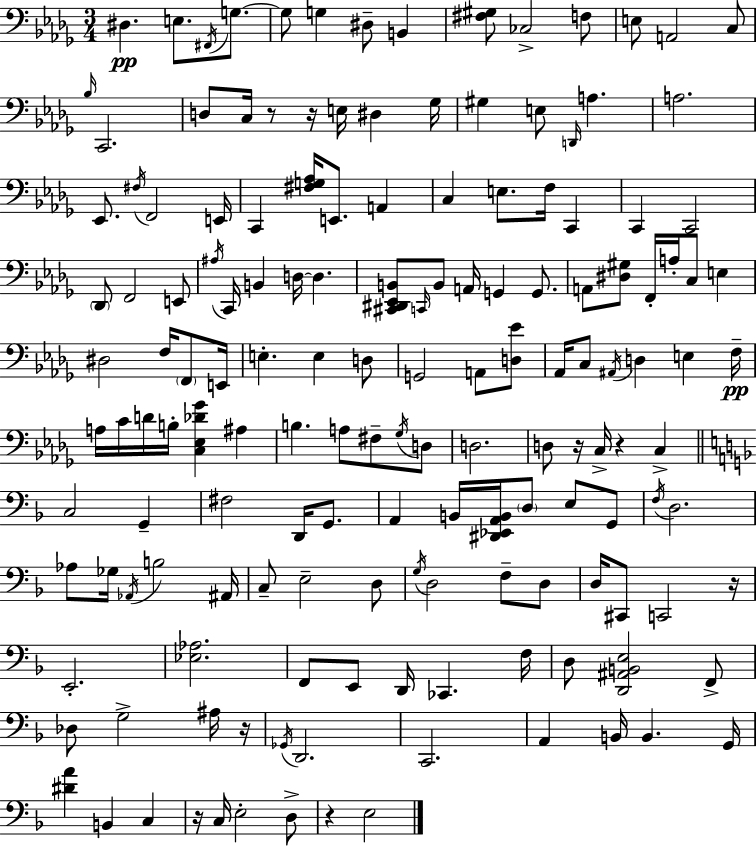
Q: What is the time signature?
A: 3/4